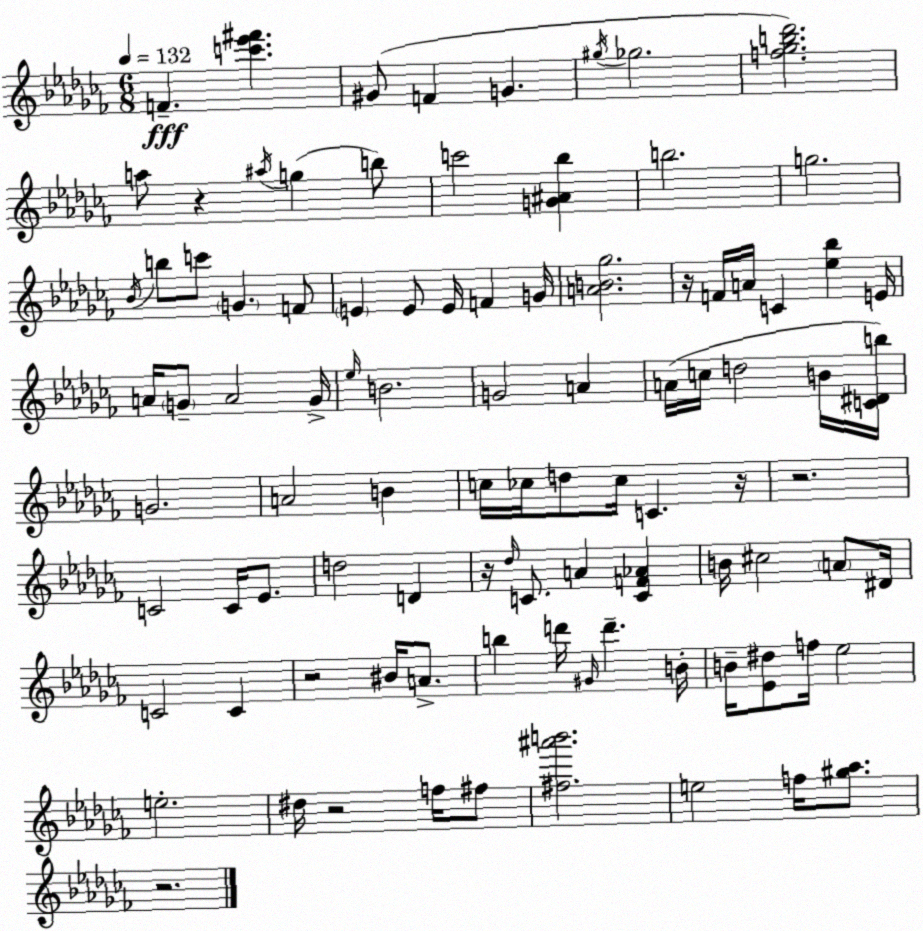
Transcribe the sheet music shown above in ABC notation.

X:1
T:
M:6/8
L:1/8
Q:1/4=132
K:Abm
!fff!!tenuto!=F3 [=c'e'^f']3 | (^G =F2 =G3 | {/^g/2} _g6 | [=fg=bd']6) |
=a z2 {/^a/2} (=g2 =b) | =c'4 [=G^Ab]2 | =b6 | =g6 |
{/B/2} =b =c' =G3 =F | =E2 =E =E/2 =F2 =G/2 | [=A=Bg]6 | z/2 =F/2 =A/2 =C2 [eb]2 =E/2 |
=A/2 !tenuto!=G =A4 !accent!=G/2 | {e/2} =B6 | =G4 =A2 | (=A/2 =c/2 =d4 =B/2 [=C^D=b]/2) |
=G6 | =A4 =B2 | =c/2 _c/2 =d _c/2 =C3 z/2 | z6 |
=C4 =C/2 E3/2 | =d4 =D2 | z/2 {d/2} =C3/2 =A2 [=C=F_A]2 | =B/2 ^c4 =A ^D/2 |
=C4 =C2 | z4 ^B/2 !accent!=A3/2 | =b2 =d'/2 {^G/2} !tenuto!=d'3 .=B/2 | !tenuto!=B/2 [E^d] =f/2 e4 |
.=e6 | ^d/2 z4 =f/2 ^f | [^f^a'=b']6 | =e4 =f/2 [^ga]3/2 |
z6 |]